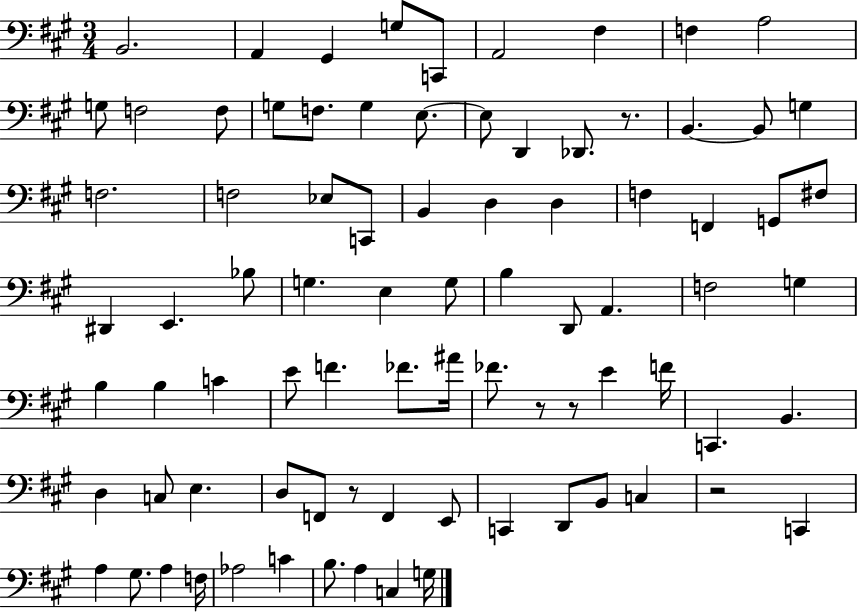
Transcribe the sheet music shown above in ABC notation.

X:1
T:
M:3/4
L:1/8
K:A clef=bass
B,,6 | A,,2 G,,2 =G, =C,, | A,,4 F,2 | =F,2 A,4 |
=G, =F,4 =F, | =G, =F,3/2 =G,2 E,3/2- | E, D,,2 _D,,3/2 z3/2 | B,,3- B,, =G,2 |
=F,6 | =F,4 _E, =C,, | B,,2 D,2 D,2 | =F,2 =F,,2 =G,, ^F, |
^D,,2 E,,3 _B, | =G,3 E,2 =G, | B,2 D,, A,,3 | =F,4 =G,2 |
B,2 B,2 =C2 | E =F3 _F3/2 ^A/2 | _F3/2 z z E2 =F/2 | =C,,3 B,,3 |
D,2 =C, E,3 | D, =F,, z =F,,2 E,, | =C,,2 D,, B,, =C,2 | z4 =C,,2 |
A,2 G,3/2 A,2 =F,/2 | _A,4 =C2 | B,3/2 A,2 =C,2 =G,/2 |]